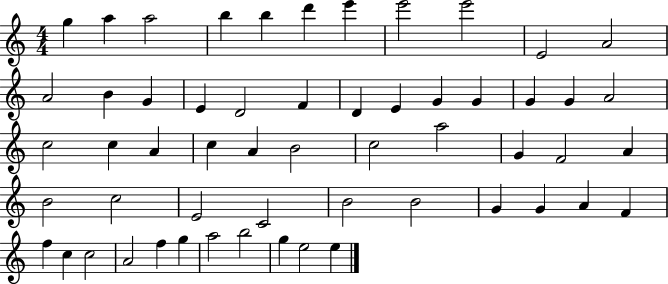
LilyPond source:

{
  \clef treble
  \numericTimeSignature
  \time 4/4
  \key c \major
  g''4 a''4 a''2 | b''4 b''4 d'''4 e'''4 | e'''2 e'''2 | e'2 a'2 | \break a'2 b'4 g'4 | e'4 d'2 f'4 | d'4 e'4 g'4 g'4 | g'4 g'4 a'2 | \break c''2 c''4 a'4 | c''4 a'4 b'2 | c''2 a''2 | g'4 f'2 a'4 | \break b'2 c''2 | e'2 c'2 | b'2 b'2 | g'4 g'4 a'4 f'4 | \break f''4 c''4 c''2 | a'2 f''4 g''4 | a''2 b''2 | g''4 e''2 e''4 | \break \bar "|."
}